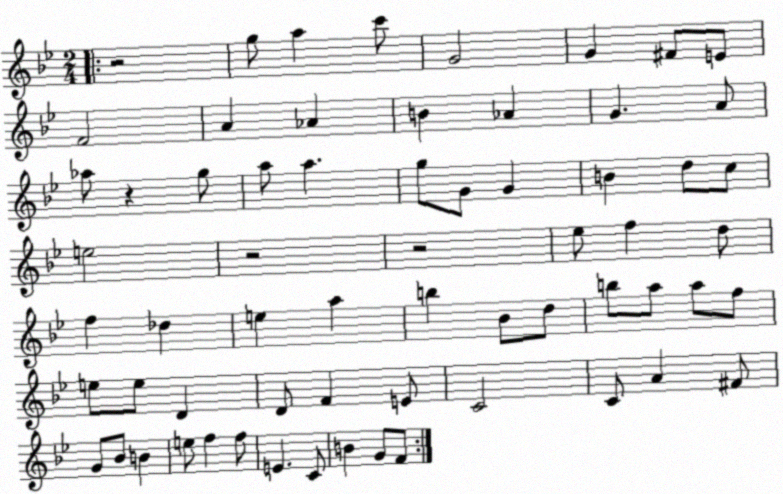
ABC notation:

X:1
T:
M:2/4
L:1/8
K:Bb
|: z4 | g a2 c' | G4 | G2 ^F =E |
F4 | A2 _A2 | =B2 _A2 | G3 A |
_a z2 g | a a3 | g G G2 | =B2 d c |
=e4 | z4 | z4 | e f2 d |
f2 _d2 | =e2 a2 | =b2 _B d | =b a a f |
=e =e D2 | D F2 =E | C4 | C A2 ^F |
G B =B2 | =e f2 f | =E3 C | =B2 G F :|